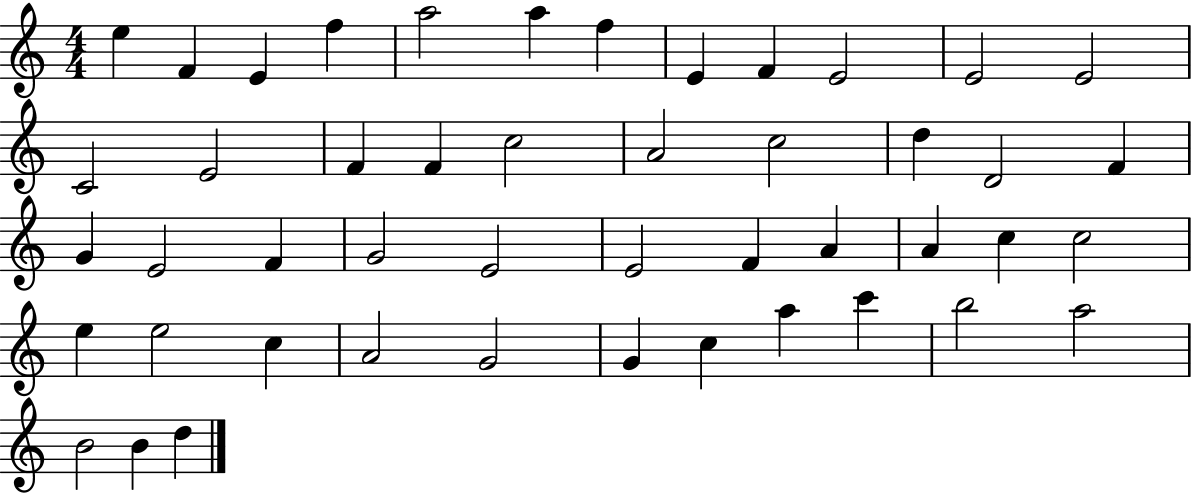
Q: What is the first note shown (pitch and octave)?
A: E5